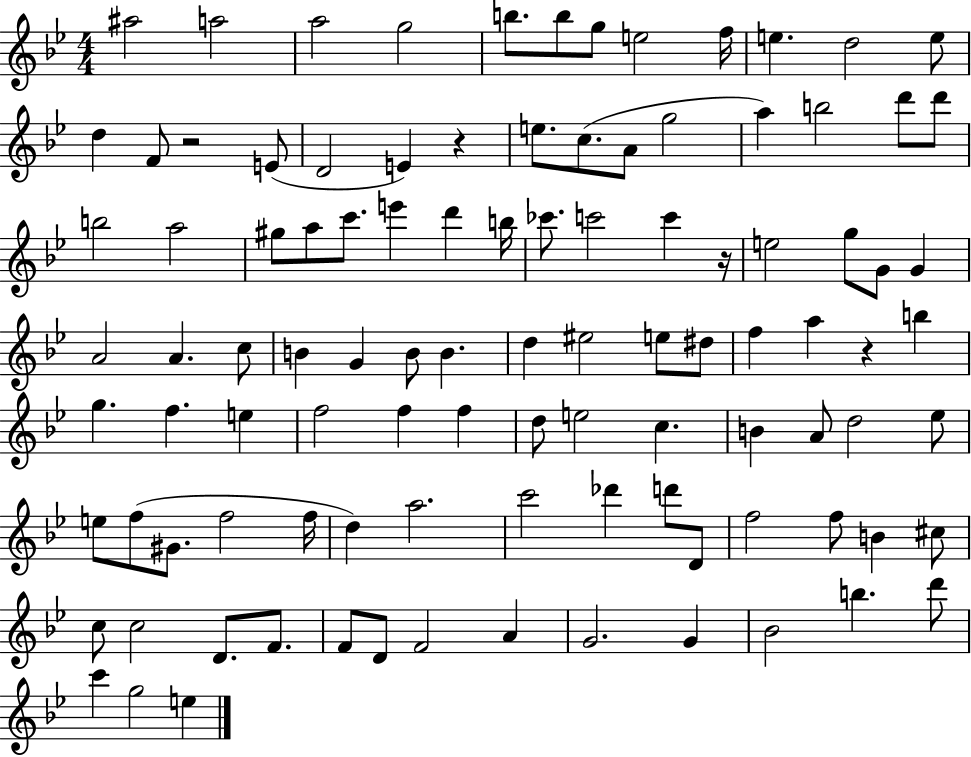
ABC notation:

X:1
T:
M:4/4
L:1/8
K:Bb
^a4 =a4 | a4 g4 | =b3/2 =b g =e4 f/2 | =e3 d4 =e |
d2 F z4 (=E | D4 =E2) z2 | =e3/2 (c3/2 A g4 | a2) =b4 d' d' |
=b4 a4 | ^g a c'3/2 =e'2 d'2 =b/2 | _c'3/2 =c'4 =c'2 z/2 | =e4 g G G2 |
A4 A3 c | =B2 G2 =B =B3 | d2 ^e4 =e ^d | f2 a2 z2 =b2 |
g3 f3 =e2 | f4 f2 f2 | d =e4 c3 | =B2 A d4 e |
=e (f ^G3/2 f4 f/2 | d2) a6 | c'4 _d'2 =d' =D | f4 f =B2 ^c |
c c4 D3/2 F3/2 | F D F4 A2 | G6 G2 | B4 =b3 d' |
c'2 g4 =e2 |]